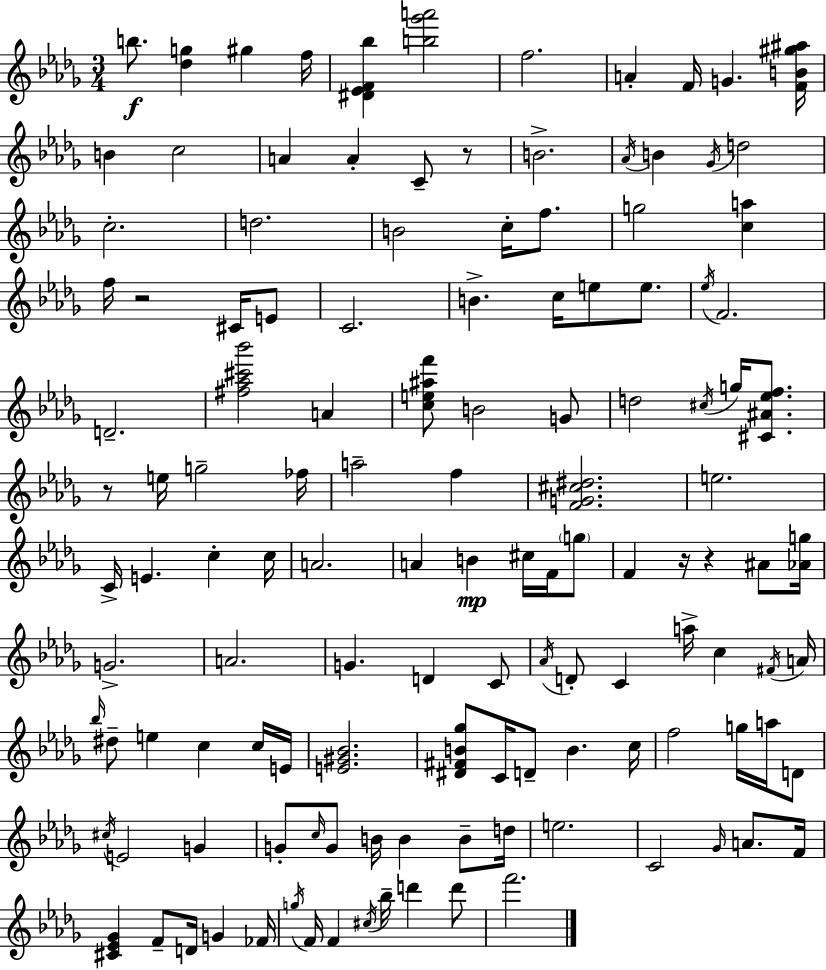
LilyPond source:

{
  \clef treble
  \numericTimeSignature
  \time 3/4
  \key bes \minor
  b''8.\f <des'' g''>4 gis''4 f''16 | <dis' ees' f' bes''>4 <b'' ges''' a'''>2 | f''2. | a'4-. f'16 g'4. <f' b' gis'' ais''>16 | \break b'4 c''2 | a'4 a'4-. c'8-- r8 | b'2.-> | \acciaccatura { aes'16 } b'4 \acciaccatura { ges'16 } d''2 | \break c''2.-. | d''2. | b'2 c''16-. f''8. | g''2 <c'' a''>4 | \break f''16 r2 cis'16 e'8 | c'2. | b'4.-> c''16 e''8 e''8. | \acciaccatura { ees''16 } f'2. | \break d'2.-- | <fis'' aes'' cis''' bes'''>2 a'4 | <c'' e'' ais'' f'''>8 b'2 g'8 | d''2 \acciaccatura { cis''16 } g''16 <cis' ais' ees'' f''>8. | \break r8 e''16 g''2-- fes''16 | a''2-- f''4 | <f' g' cis'' dis''>2. | e''2. | \break c'16-> e'4. c''4-. c''16 | a'2. | a'4 b'4\mp cis''16 f'16 \parenthesize g''8 | f'4 r16 r4 ais'8 <aes' g''>16 | \break g'2.-> | a'2. | g'4. d'4 c'8 | \acciaccatura { aes'16 } d'8-. c'4 a''16-> c''4 \acciaccatura { fis'16 } a'16 | \break \grace { bes''16 } dis''8-- e''4 c''4 c''16 e'16 | <e' gis' bes'>2. | <dis' fis' b' ges''>8 c'16 d'8-- b'4. c''16 | f''2 g''16 a''16 d'8 | \break \acciaccatura { cis''16 } e'2 g'4 | g'8-. \grace { c''16 } g'8 b'16 b'4 b'8-- d''16 | e''2. | c'2 \grace { ges'16 } a'8. f'16 | \break <cis' ees' ges'>4 f'8-- d'16 g'4 fes'16 | \acciaccatura { g''16 } f'16 f'4 \acciaccatura { cis''16 } bes''16-- d'''4 d'''8 | f'''2. | \bar "|."
}